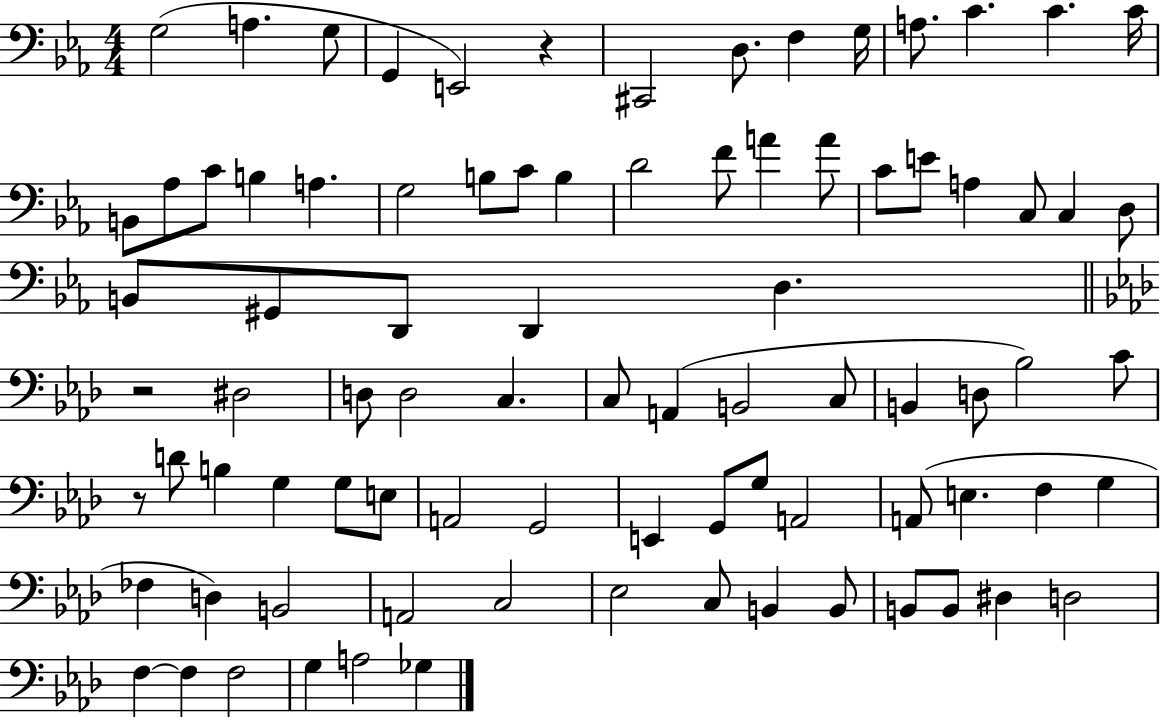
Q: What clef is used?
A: bass